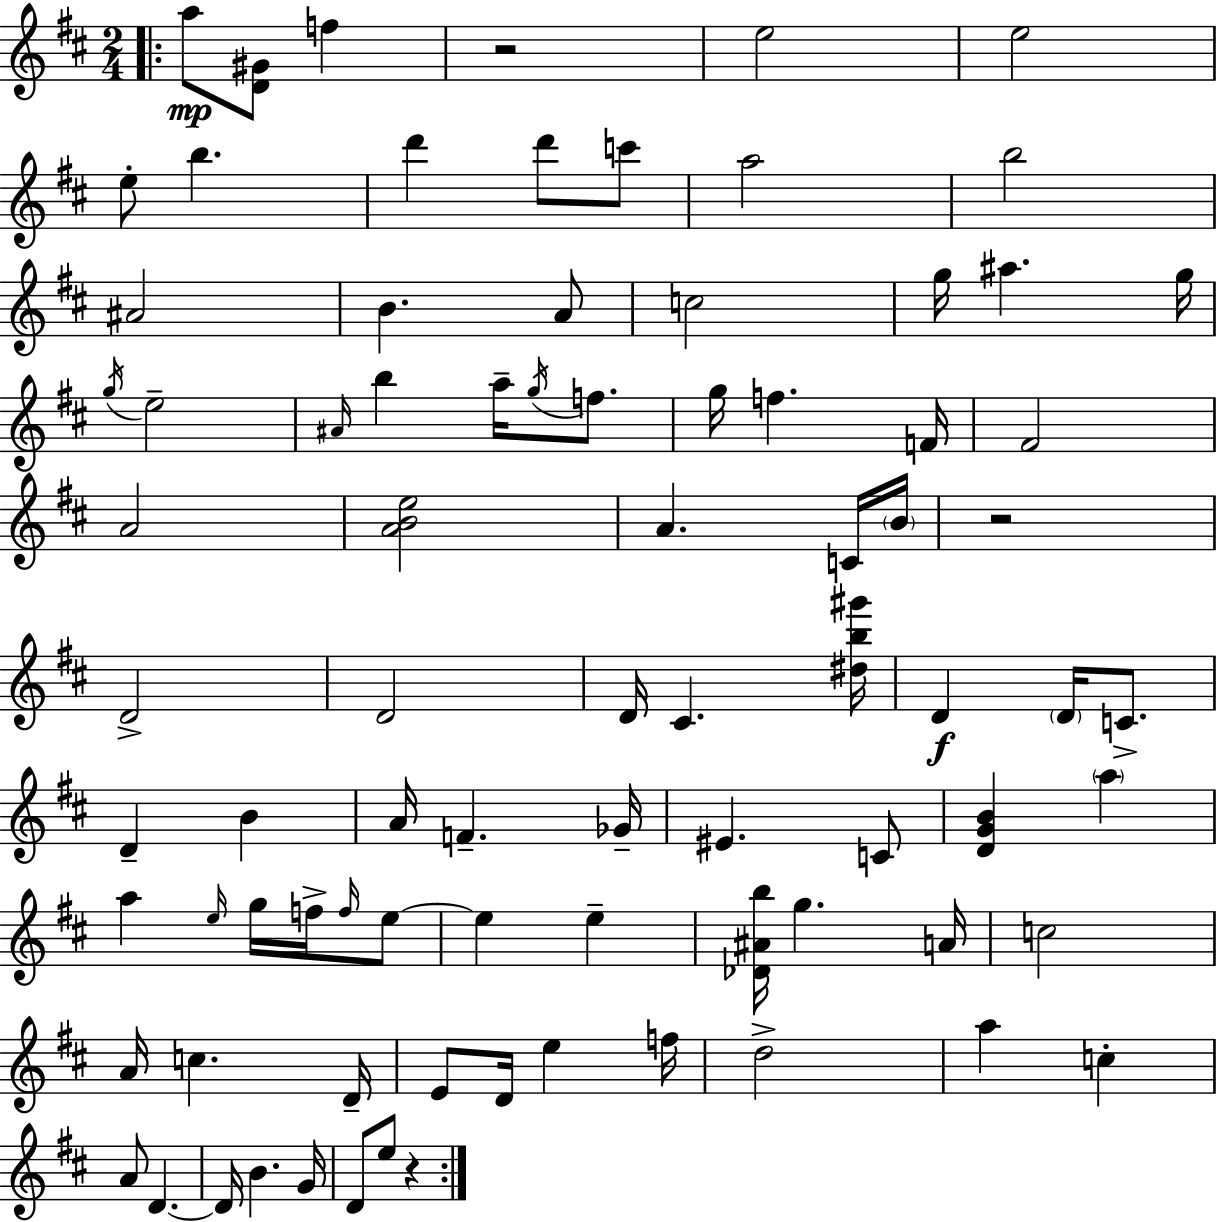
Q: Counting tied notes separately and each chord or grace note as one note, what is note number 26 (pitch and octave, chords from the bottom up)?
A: F5